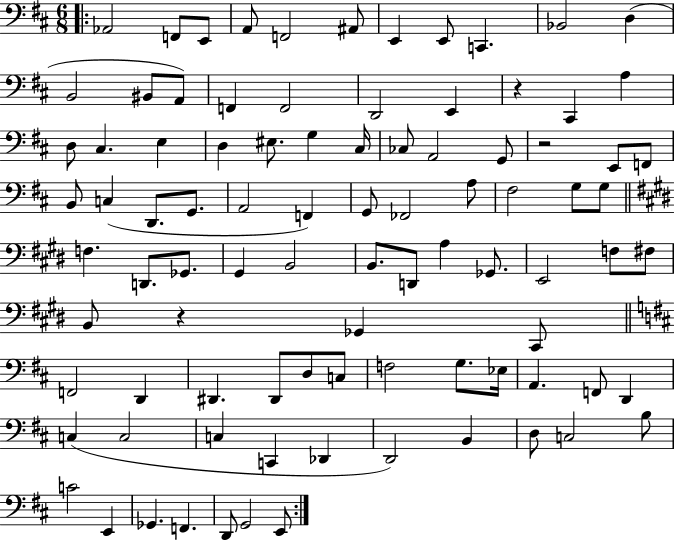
X:1
T:
M:6/8
L:1/8
K:D clef=bass
|: _A,,4 =F,, E,, | A,, =F,,4 ^A,, | E,,2 E,, =C,,3 | _B,,4 (D,2 |
B,,4 ^B,, A,,) | =F,,2 =F,,4 | D,,4 E,,2 | z2 C,,2 A,2 |
D, C,3 E,2 | D,2 ^E,3/2 G,2 C,/2 | _C, A,,4 G,, | z4 E,, =F,, |
B,, (=C,2 D,,3/2 G,,3/2 | A,,4 =F,,2) | G,, _F,,4 A, | F,4 G, G, ||
K:E clef=bass
=F,3 =D,,3/2 _G,,3/2 | G,,2 B,,4 | B,,3/2 =D,, A,2 _G,,3/2 | E,,4 =F, ^F, |
B,, z2 _G,,2 C,, ||
K:D clef=bass
=F,,4 D,,2 | ^D,,3 ^D,, =D, =C, | =F,4 G,3/2 _E,/2 | A,,3 =F,, D,,2 |
(=C,2 =C,4 | =C,2 =C,,2 _D,,2 | D,,4) B,,2 | D, =C,4 B, |
=C4 E,,2 | _G,,3 =F,,3 | D,, G,,4 E,, :|